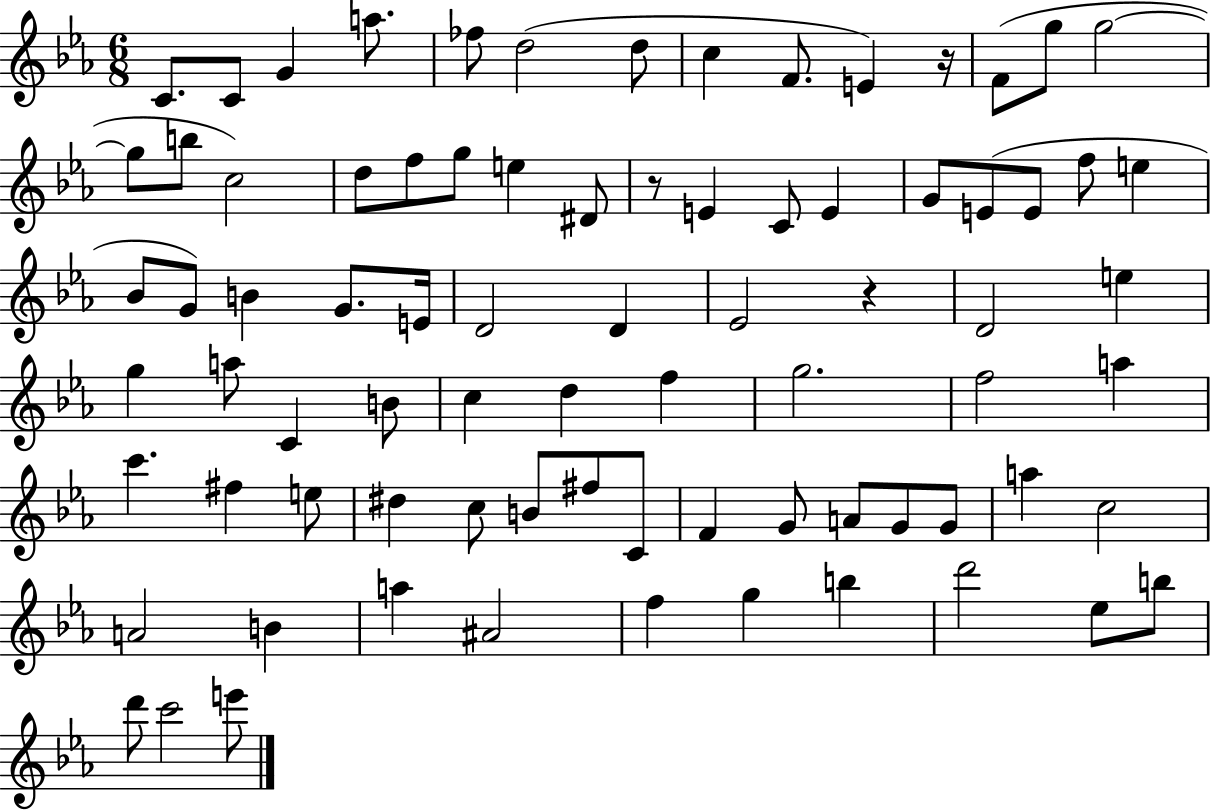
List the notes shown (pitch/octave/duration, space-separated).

C4/e. C4/e G4/q A5/e. Fb5/e D5/h D5/e C5/q F4/e. E4/q R/s F4/e G5/e G5/h G5/e B5/e C5/h D5/e F5/e G5/e E5/q D#4/e R/e E4/q C4/e E4/q G4/e E4/e E4/e F5/e E5/q Bb4/e G4/e B4/q G4/e. E4/s D4/h D4/q Eb4/h R/q D4/h E5/q G5/q A5/e C4/q B4/e C5/q D5/q F5/q G5/h. F5/h A5/q C6/q. F#5/q E5/e D#5/q C5/e B4/e F#5/e C4/e F4/q G4/e A4/e G4/e G4/e A5/q C5/h A4/h B4/q A5/q A#4/h F5/q G5/q B5/q D6/h Eb5/e B5/e D6/e C6/h E6/e